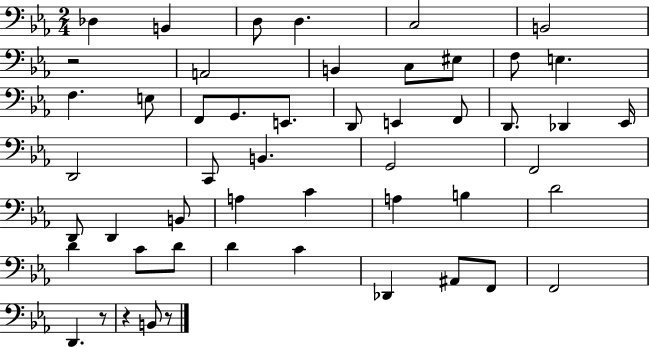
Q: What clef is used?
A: bass